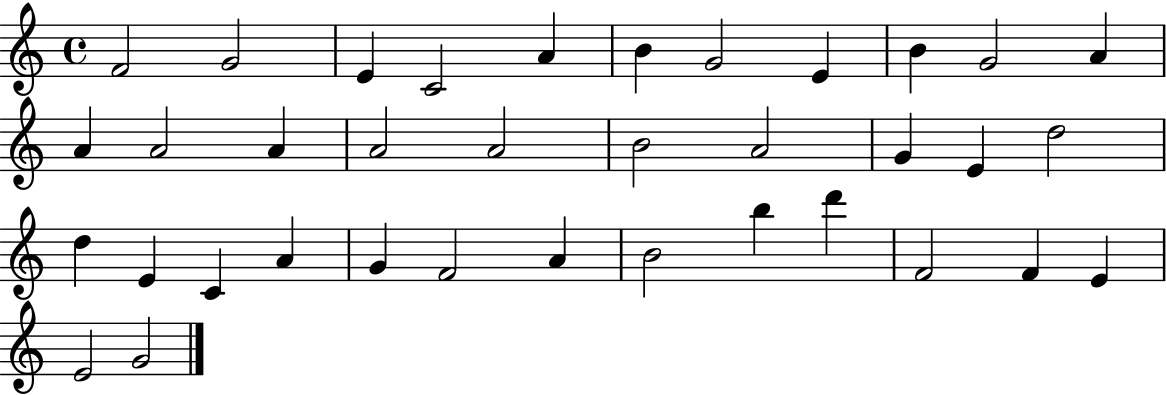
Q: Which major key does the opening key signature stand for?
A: C major